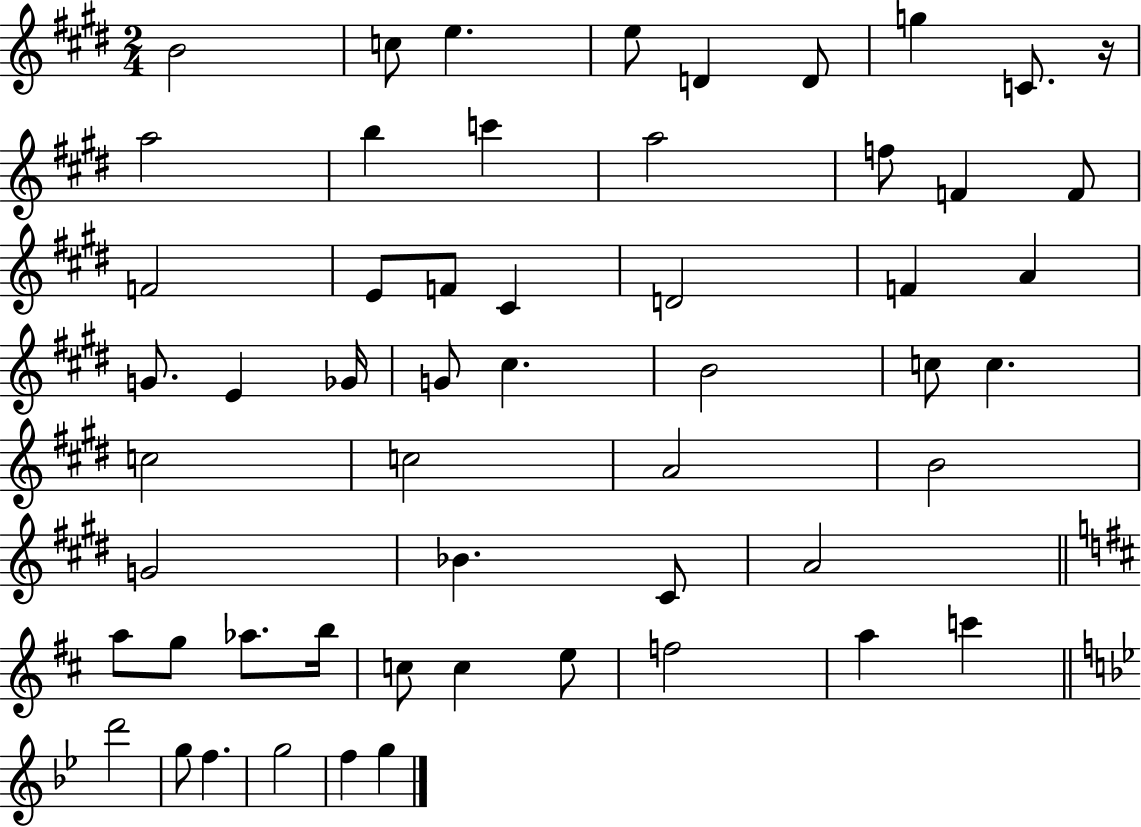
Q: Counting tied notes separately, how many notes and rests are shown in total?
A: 55